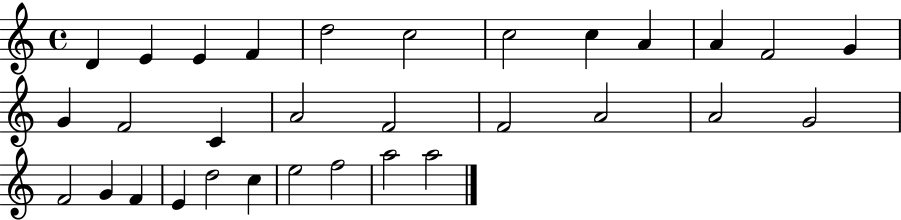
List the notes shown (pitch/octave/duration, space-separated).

D4/q E4/q E4/q F4/q D5/h C5/h C5/h C5/q A4/q A4/q F4/h G4/q G4/q F4/h C4/q A4/h F4/h F4/h A4/h A4/h G4/h F4/h G4/q F4/q E4/q D5/h C5/q E5/h F5/h A5/h A5/h